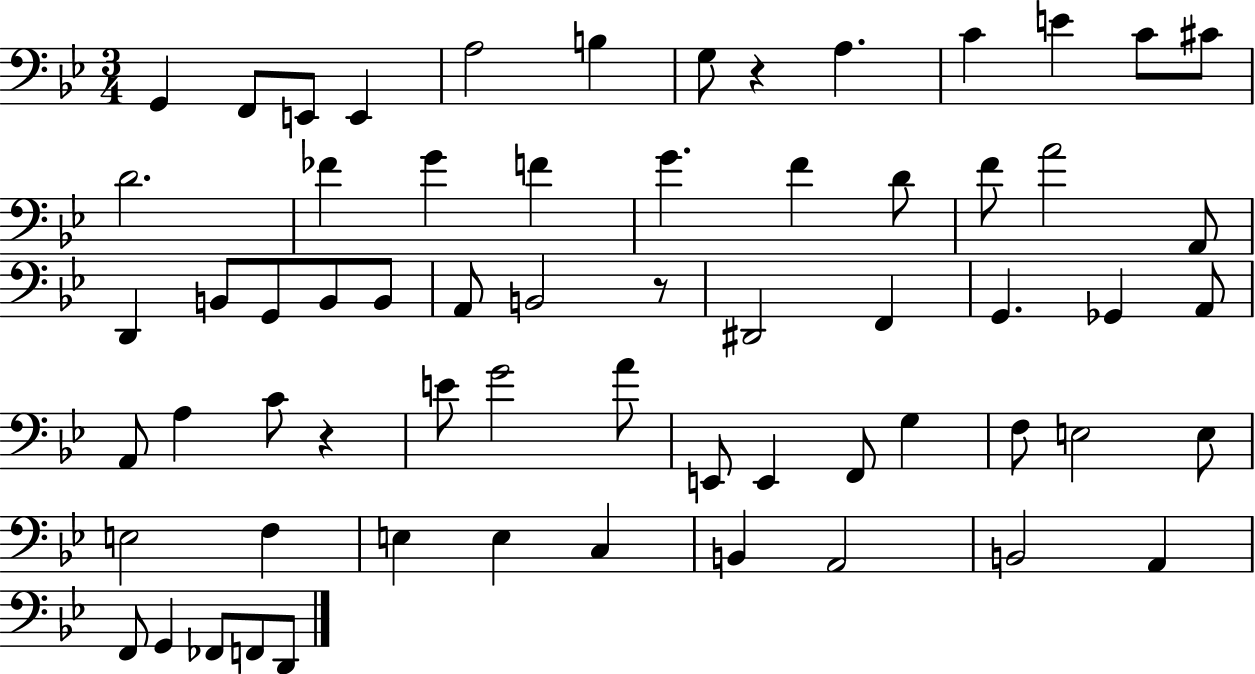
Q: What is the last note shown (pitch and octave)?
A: D2